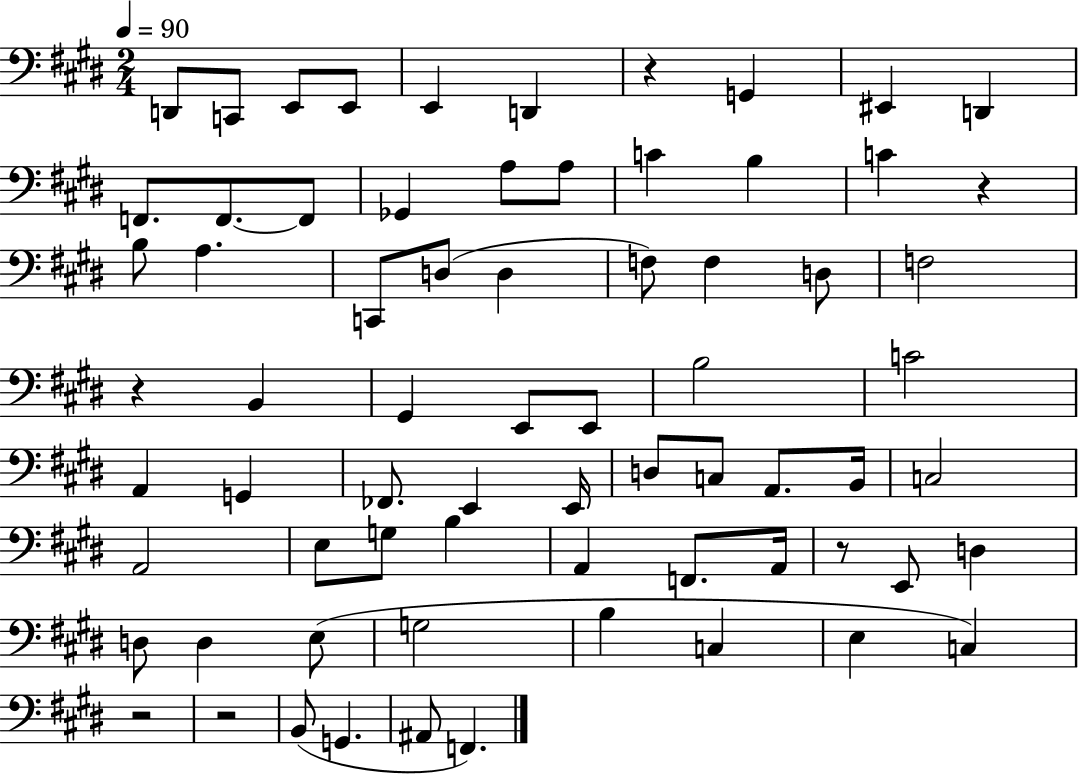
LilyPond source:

{
  \clef bass
  \numericTimeSignature
  \time 2/4
  \key e \major
  \tempo 4 = 90
  d,8 c,8 e,8 e,8 | e,4 d,4 | r4 g,4 | eis,4 d,4 | \break f,8. f,8.~ f,8 | ges,4 a8 a8 | c'4 b4 | c'4 r4 | \break b8 a4. | c,8 d8( d4 | f8) f4 d8 | f2 | \break r4 b,4 | gis,4 e,8 e,8 | b2 | c'2 | \break a,4 g,4 | fes,8. e,4 e,16 | d8 c8 a,8. b,16 | c2 | \break a,2 | e8 g8 b4 | a,4 f,8. a,16 | r8 e,8 d4 | \break d8 d4 e8( | g2 | b4 c4 | e4 c4) | \break r2 | r2 | b,8( g,4. | ais,8 f,4.) | \break \bar "|."
}